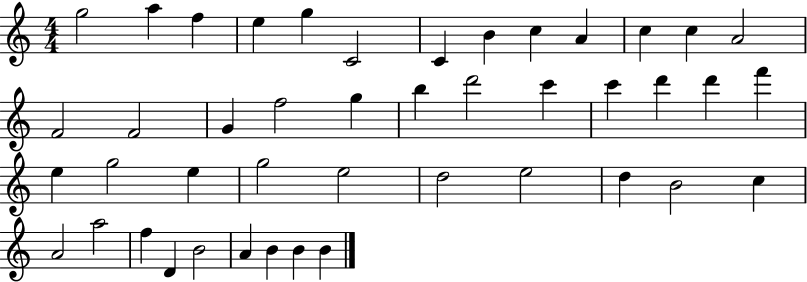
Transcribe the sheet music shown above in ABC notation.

X:1
T:
M:4/4
L:1/8
K:C
g4 a2 f2 | e2 g2 C4 | C2 B2 c2 A2 | c2 c2 A4 |
F4 F4 | G2 f4 g2 | b2 d'4 c'2 | c'2 d'2 d'2 f'2 |
e2 g4 e2 | g4 e4 | d4 e4 | d2 B4 c2 |
A4 a4 | f2 D2 B4 | A2 B2 B2 B2 |]